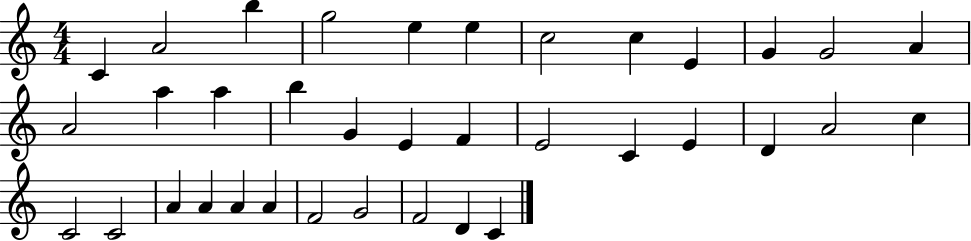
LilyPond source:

{
  \clef treble
  \numericTimeSignature
  \time 4/4
  \key c \major
  c'4 a'2 b''4 | g''2 e''4 e''4 | c''2 c''4 e'4 | g'4 g'2 a'4 | \break a'2 a''4 a''4 | b''4 g'4 e'4 f'4 | e'2 c'4 e'4 | d'4 a'2 c''4 | \break c'2 c'2 | a'4 a'4 a'4 a'4 | f'2 g'2 | f'2 d'4 c'4 | \break \bar "|."
}